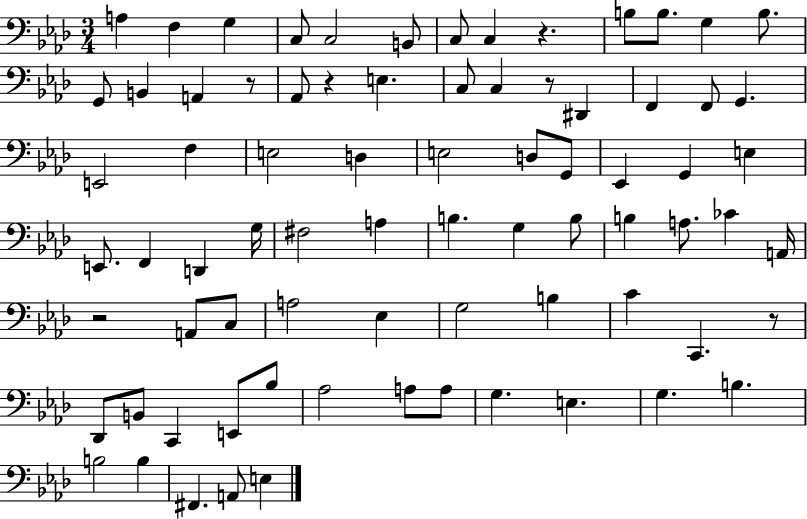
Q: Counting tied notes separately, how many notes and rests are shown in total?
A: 77